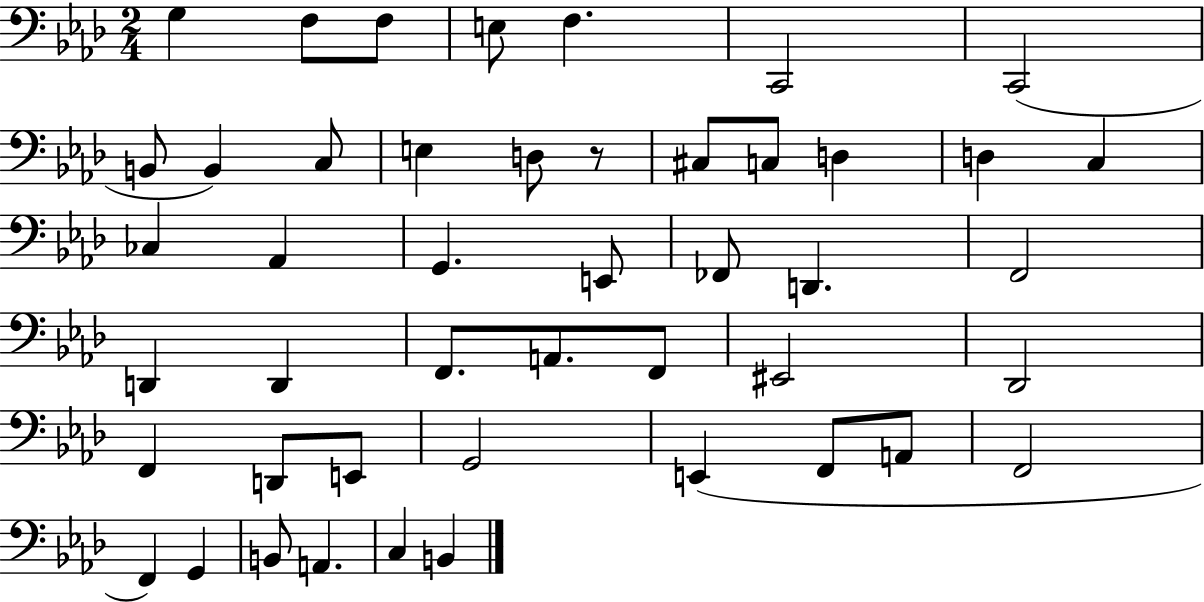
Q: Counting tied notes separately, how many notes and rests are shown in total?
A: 46